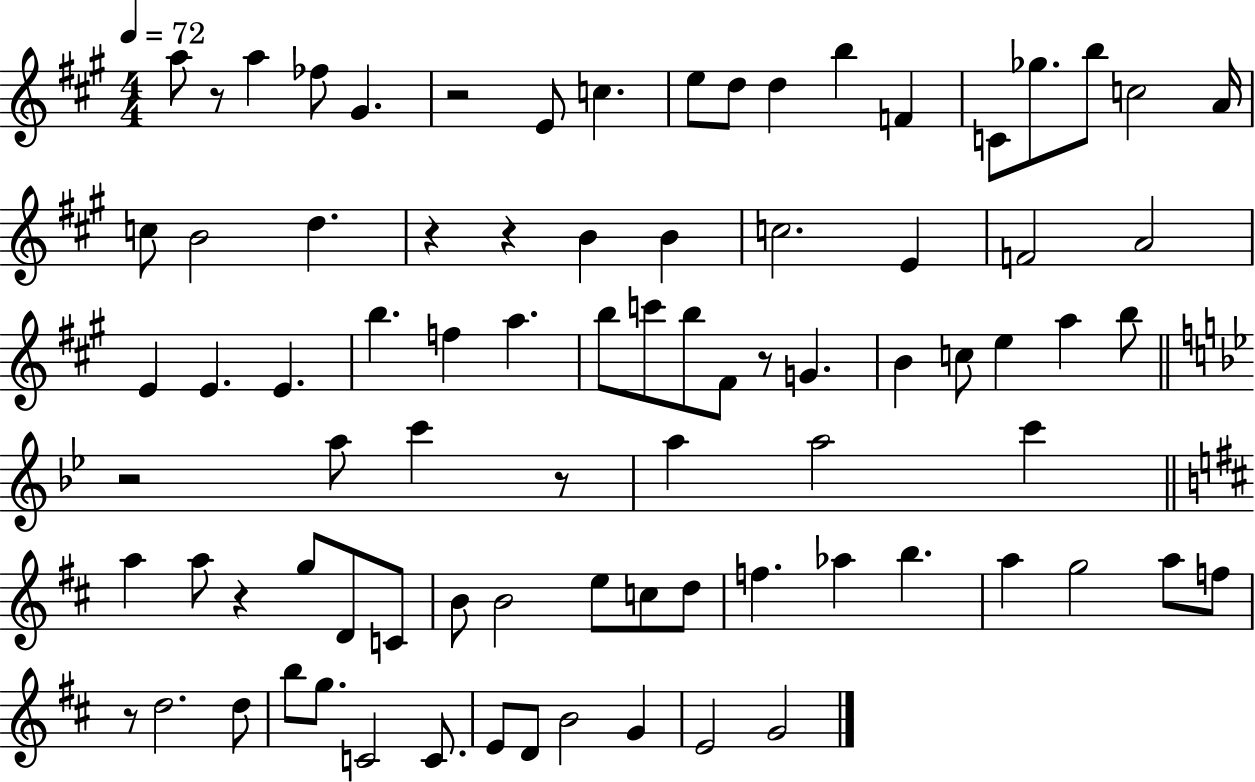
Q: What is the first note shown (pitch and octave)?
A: A5